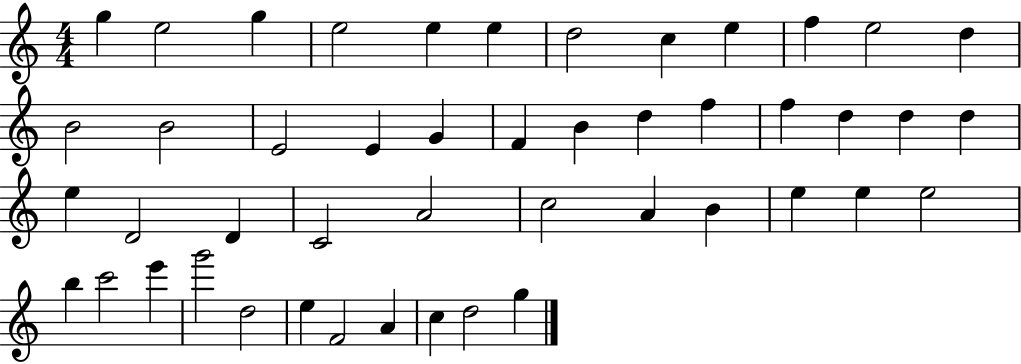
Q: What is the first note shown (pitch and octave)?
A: G5